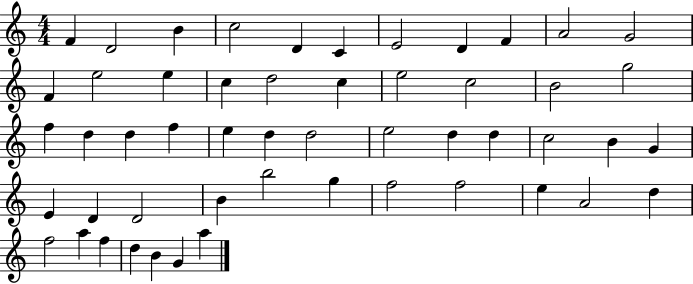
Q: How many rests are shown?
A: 0